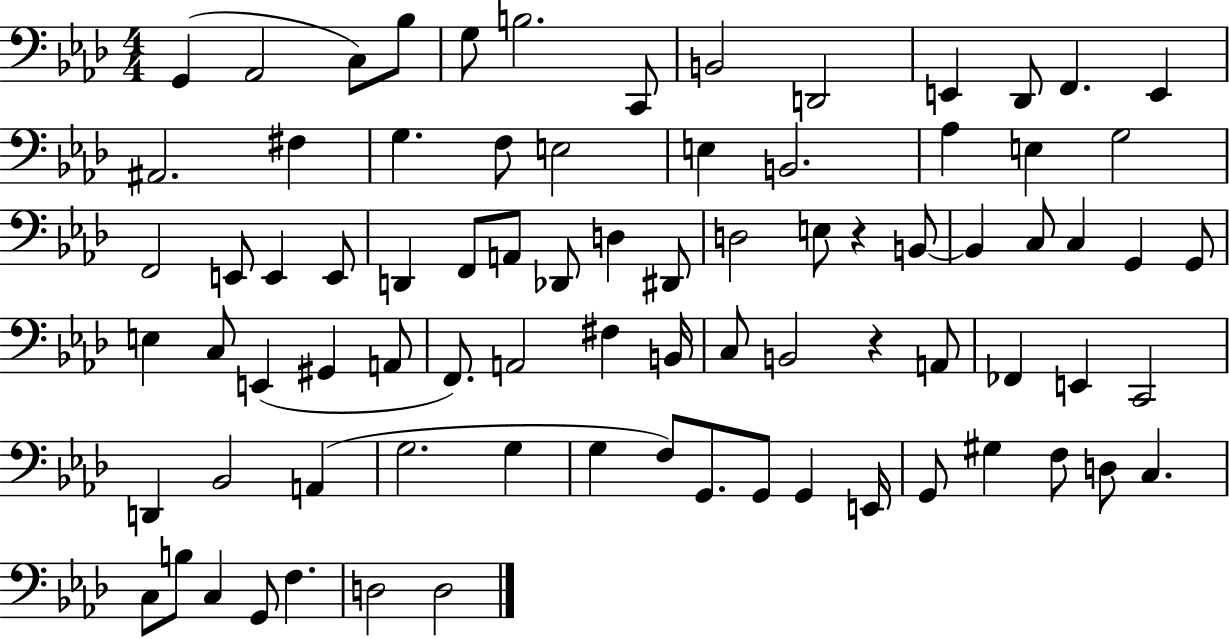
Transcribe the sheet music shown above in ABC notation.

X:1
T:
M:4/4
L:1/8
K:Ab clef=bass
(G,,2 A,,4 C,) B, | G, =B,6 C,, | =B,,4 =D,,4 | =E,,2 D,, F,,3 =E,,2 |
^A,,6 ^F,2 | G,3 F, =E,4 | =E,2 =B,,6 | A,2 =E,2 G,4 |
F,,4 =E,, =E,,2 =E,, | =D,,2 F,, =A,, _D,, =D,2 ^D,, | =D,4 =E, z2 =B,,- | =B,,2 C, C,2 G,,2 G,, |
=E,2 C, (=E,,2 ^G,,2 =A,, | F,,3/2) =A,,4 ^F,2 =B,,/2 | C, =B,,4 z2 =A,, | _F,,2 =E,,2 C,,4 |
=D,,2 B,,4 (=A,,2 | G,6 G,2 | G,2 F,) G,,3/2 G,, G,,2 =E,,/2 | G,, ^G,2 F, =D, C,3 |
C, =B, C,2 G,, F,3 | =D,4 =D,4 |]